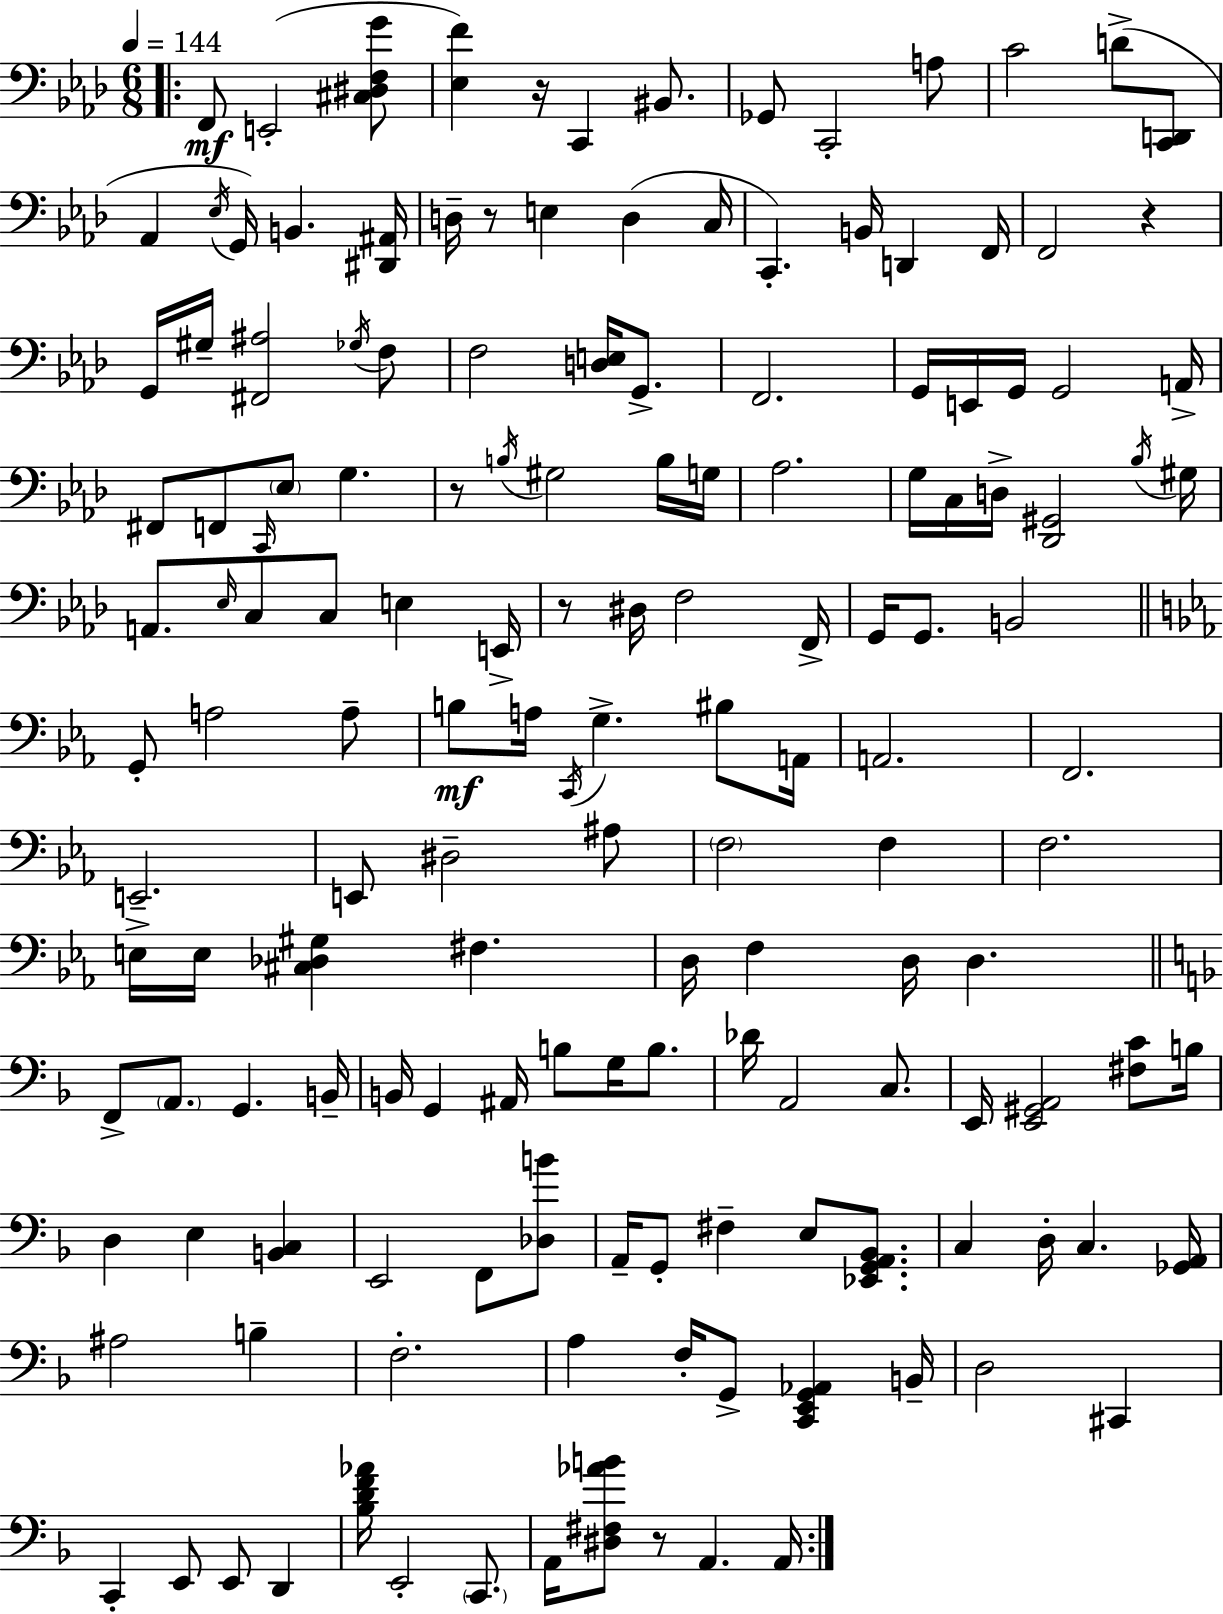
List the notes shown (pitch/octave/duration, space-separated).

F2/e E2/h [C#3,D#3,F3,G4]/e [Eb3,F4]/q R/s C2/q B#2/e. Gb2/e C2/h A3/e C4/h D4/e [C2,D2]/e Ab2/q {Eb3/s} G2/s B2/q. [D#2,A#2]/s D3/s R/e E3/q D3/q C3/s C2/q. B2/s D2/q F2/s F2/h R/q G2/s G#3/s [F#2,A#3]/h {Gb3/s} F3/e F3/h [D3,E3]/s G2/e. F2/h. G2/s E2/s G2/s G2/h A2/s F#2/e F2/e {C2/s} Eb3/e G3/q. R/e {B3/s} G#3/h B3/s G3/s Ab3/h. G3/s C3/s D3/s [Db2,G#2]/h {Bb3/s} G#3/s A2/e. {Eb3/s} C3/e C3/e E3/q E2/s R/e D#3/s F3/h F2/s G2/s G2/e. B2/h G2/e A3/h A3/e B3/e A3/s {C2/s} G3/q. B#3/e A2/s A2/h. F2/h. E2/h. E2/e D#3/h A#3/e F3/h F3/q F3/h. E3/s E3/s [C#3,Db3,G#3]/q F#3/q. D3/s F3/q D3/s D3/q. F2/e A2/e. G2/q. B2/s B2/s G2/q A#2/s B3/e G3/s B3/e. Db4/s A2/h C3/e. E2/s [E2,G#2,A2]/h [F#3,C4]/e B3/s D3/q E3/q [B2,C3]/q E2/h F2/e [Db3,B4]/e A2/s G2/e F#3/q E3/e [Eb2,G2,A2,Bb2]/e. C3/q D3/s C3/q. [Gb2,A2]/s A#3/h B3/q F3/h. A3/q F3/s G2/e [C2,E2,G2,Ab2]/q B2/s D3/h C#2/q C2/q E2/e E2/e D2/q [Bb3,D4,F4,Ab4]/s E2/h C2/e. A2/s [D#3,F#3,Ab4,B4]/e R/e A2/q. A2/s